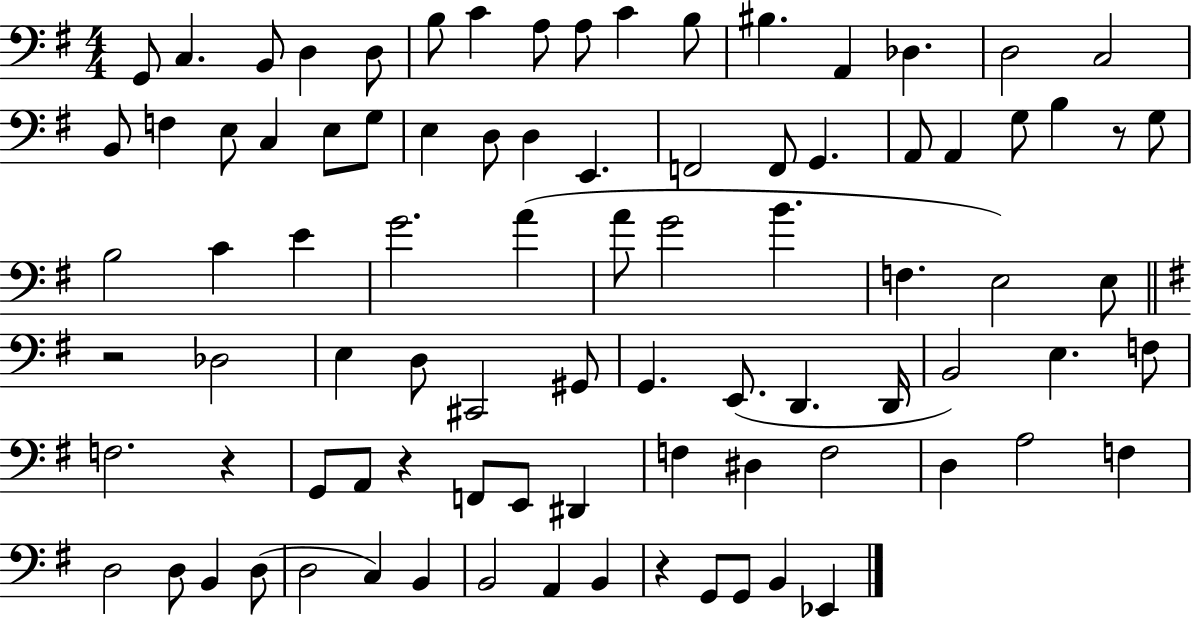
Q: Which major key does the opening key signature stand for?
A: G major